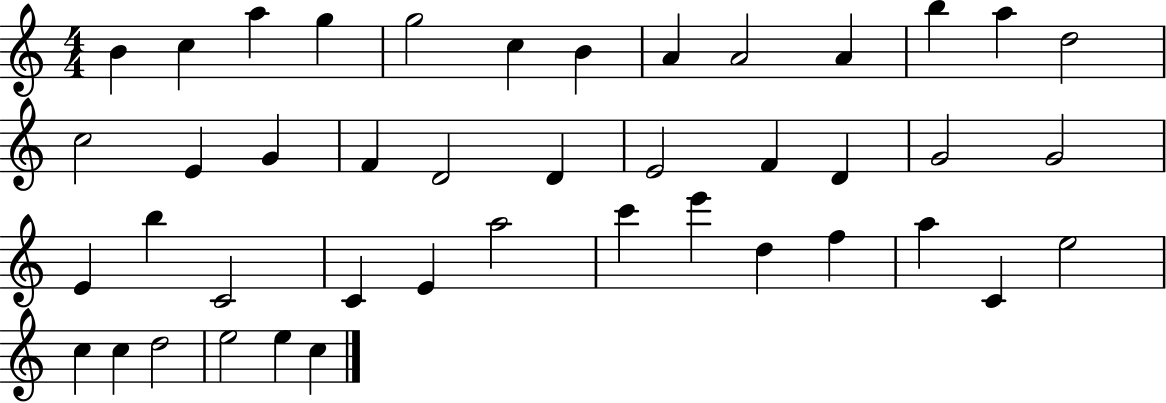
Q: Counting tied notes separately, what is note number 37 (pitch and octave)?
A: E5